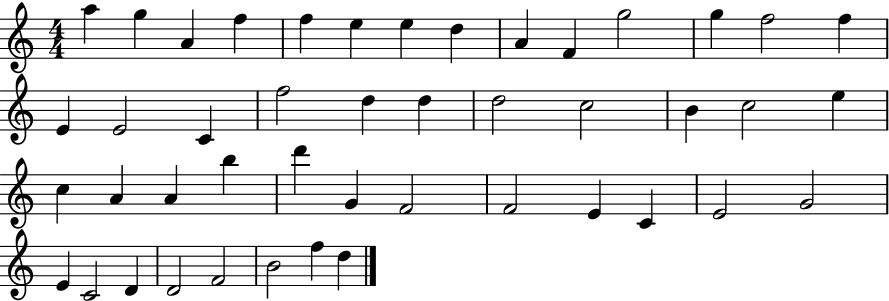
{
  \clef treble
  \numericTimeSignature
  \time 4/4
  \key c \major
  a''4 g''4 a'4 f''4 | f''4 e''4 e''4 d''4 | a'4 f'4 g''2 | g''4 f''2 f''4 | \break e'4 e'2 c'4 | f''2 d''4 d''4 | d''2 c''2 | b'4 c''2 e''4 | \break c''4 a'4 a'4 b''4 | d'''4 g'4 f'2 | f'2 e'4 c'4 | e'2 g'2 | \break e'4 c'2 d'4 | d'2 f'2 | b'2 f''4 d''4 | \bar "|."
}